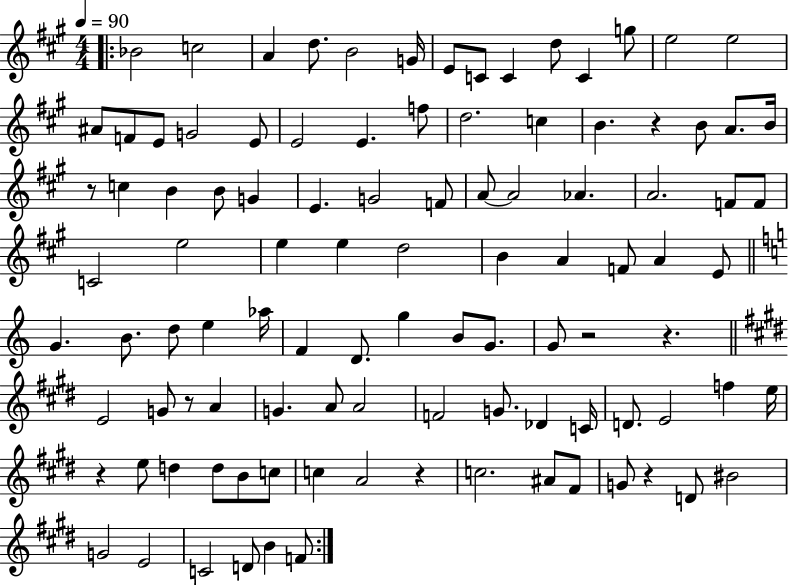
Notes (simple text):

Bb4/h C5/h A4/q D5/e. B4/h G4/s E4/e C4/e C4/q D5/e C4/q G5/e E5/h E5/h A#4/e F4/e E4/e G4/h E4/e E4/h E4/q. F5/e D5/h. C5/q B4/q. R/q B4/e A4/e. B4/s R/e C5/q B4/q B4/e G4/q E4/q. G4/h F4/e A4/e A4/h Ab4/q. A4/h. F4/e F4/e C4/h E5/h E5/q E5/q D5/h B4/q A4/q F4/e A4/q E4/e G4/q. B4/e. D5/e E5/q Ab5/s F4/q D4/e. G5/q B4/e G4/e. G4/e R/h R/q. E4/h G4/e R/e A4/q G4/q. A4/e A4/h F4/h G4/e. Db4/q C4/s D4/e. E4/h F5/q E5/s R/q E5/e D5/q D5/e B4/e C5/e C5/q A4/h R/q C5/h. A#4/e F#4/e G4/e R/q D4/e B#4/h G4/h E4/h C4/h D4/e B4/q F4/e